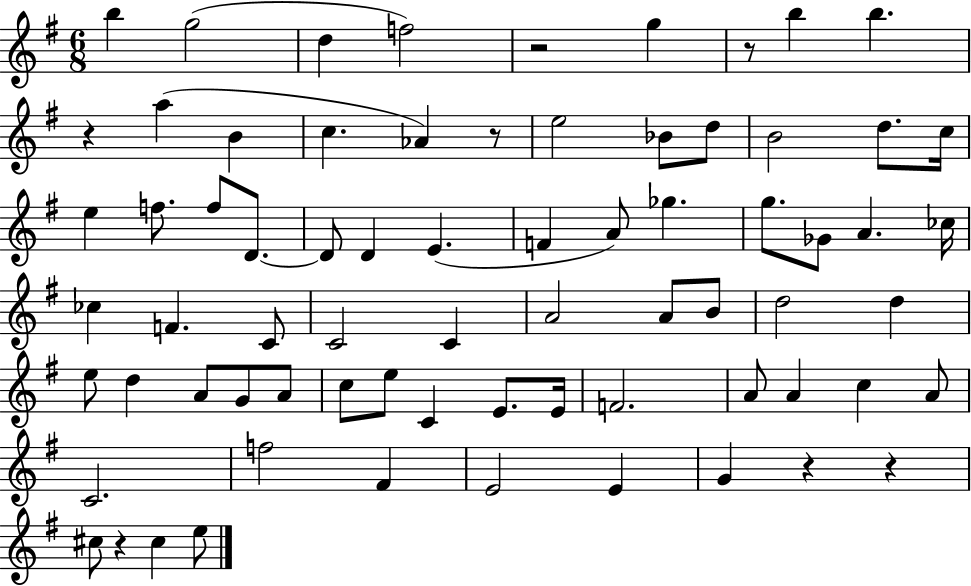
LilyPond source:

{
  \clef treble
  \numericTimeSignature
  \time 6/8
  \key g \major
  b''4 g''2( | d''4 f''2) | r2 g''4 | r8 b''4 b''4. | \break r4 a''4( b'4 | c''4. aes'4) r8 | e''2 bes'8 d''8 | b'2 d''8. c''16 | \break e''4 f''8. f''8 d'8.~ | d'8 d'4 e'4.( | f'4 a'8) ges''4. | g''8. ges'8 a'4. ces''16 | \break ces''4 f'4. c'8 | c'2 c'4 | a'2 a'8 b'8 | d''2 d''4 | \break e''8 d''4 a'8 g'8 a'8 | c''8 e''8 c'4 e'8. e'16 | f'2. | a'8 a'4 c''4 a'8 | \break c'2. | f''2 fis'4 | e'2 e'4 | g'4 r4 r4 | \break cis''8 r4 cis''4 e''8 | \bar "|."
}